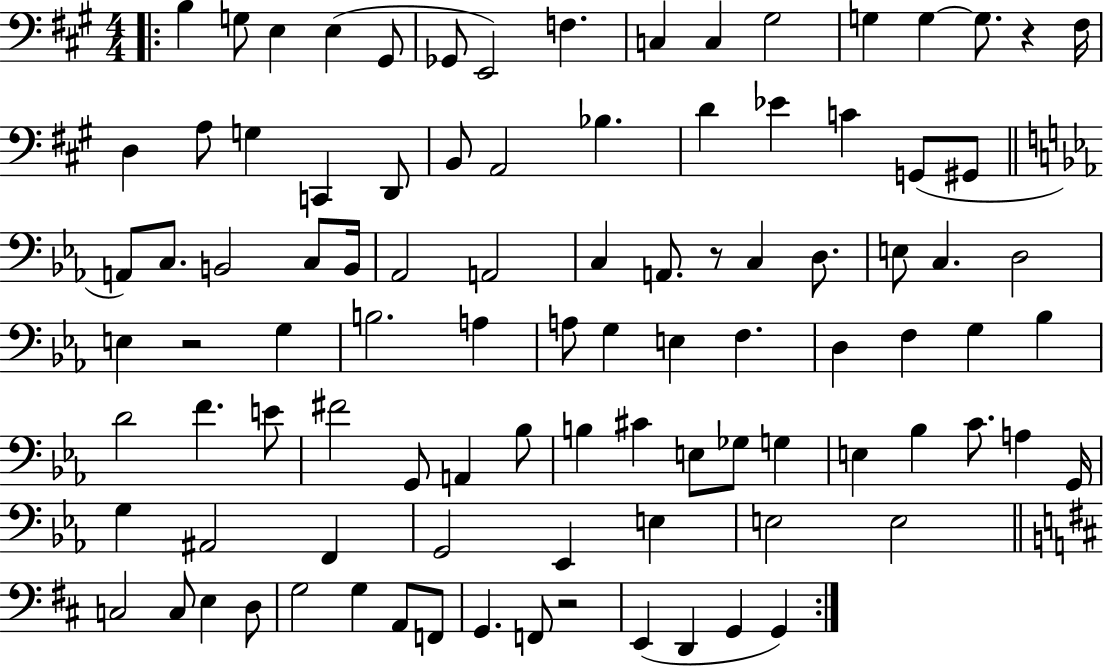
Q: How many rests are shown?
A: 4